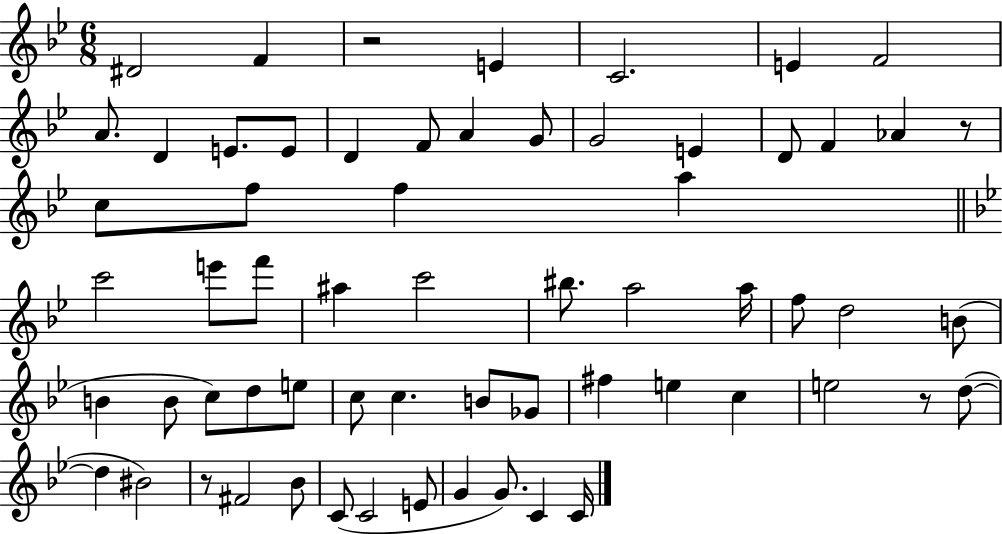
X:1
T:
M:6/8
L:1/8
K:Bb
^D4 F2 | z4 =E2 | C6 | =E2 F4 |
A3/2 D2 =E3/2 =E | D2 F A2 G | G4 =E2 | D F2 _A2 z |
c f f2 a2 ||
K:Bb
c'4 =e' f' | ^a2 c'4 | ^b3/2 a4 a/2 | f d4 (=B |
=B2 =B c) d =e | c c3 =B _G | ^f2 =e2 c2 | =e4 z (d- |
d2 ^B4) | z ^F4 B | (C C4 =E | G2 G3/2) C2 C/2 |]